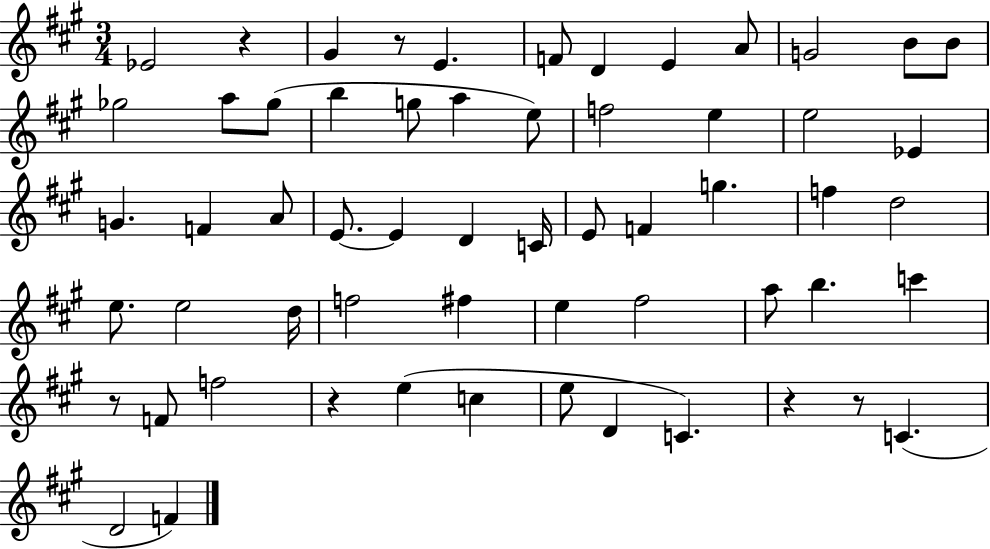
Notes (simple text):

Eb4/h R/q G#4/q R/e E4/q. F4/e D4/q E4/q A4/e G4/h B4/e B4/e Gb5/h A5/e Gb5/e B5/q G5/e A5/q E5/e F5/h E5/q E5/h Eb4/q G4/q. F4/q A4/e E4/e. E4/q D4/q C4/s E4/e F4/q G5/q. F5/q D5/h E5/e. E5/h D5/s F5/h F#5/q E5/q F#5/h A5/e B5/q. C6/q R/e F4/e F5/h R/q E5/q C5/q E5/e D4/q C4/q. R/q R/e C4/q. D4/h F4/q